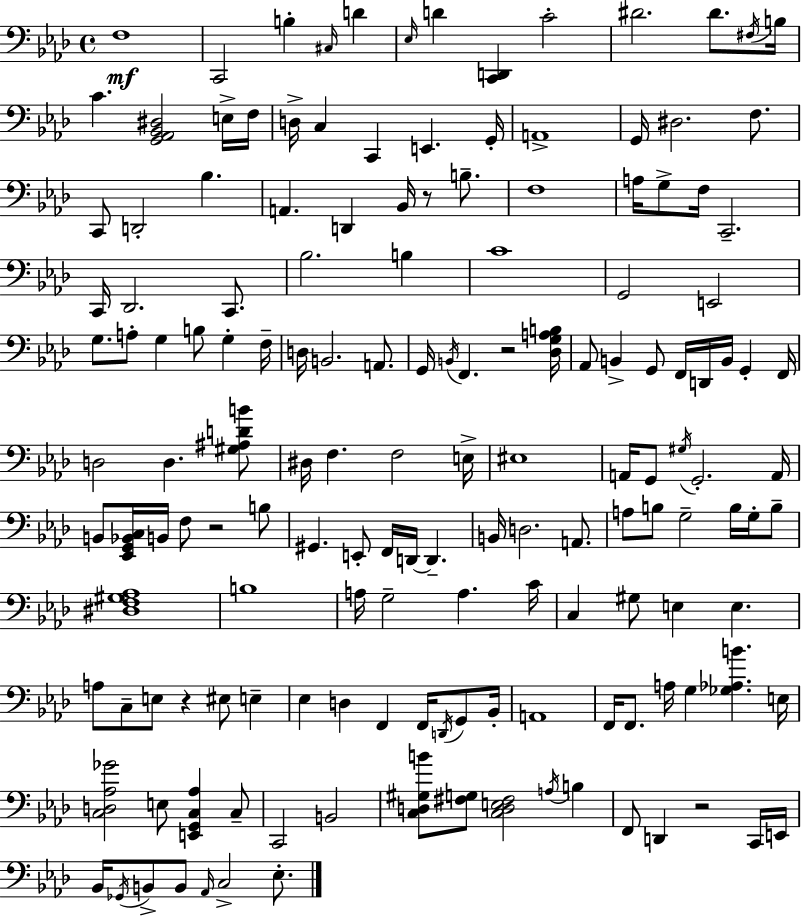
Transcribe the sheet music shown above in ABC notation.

X:1
T:
M:C
L:1/8
K:Fm clef=bass
!mf!F,8 | C,,4 .=B,2 {^C,/2} =D2 | {E,/2} =D2 [C,,=D,,]2 .C4 | ^D6 ^D3/2 {/^F,/2} =B,/2 |
C3 [G,,A,,B,,^D,]4 !accent!=E,/2 F,/2 | !accent!=D,/2 C,2 C,,2 =E,,3 .G,,/2 | !accent!=A,,8 | G,,/2 ^D,6 F,3/2 |
C,, .=D,,4 B,3 | =A,,3 =D,,2 B,,/2 z !tenuto!=B,3/2 | F,8 | =A,/2 !accent!G, F,/2 !tenuto!C,,6 |
C,,/2 D,,6 C,,3/2 | B,6 =B,2 | C8 | G,,4 =E,,4 |
G,3/2 .=A, G,2 =B, .G,2 !tenuto!F,/2 | =D,/2 =B,,6 =A,,3/2 | G,,/2 {/=B,,/2} F,,3 z4 [D,G,=A,=B,]/2 | A,, !accent!=B,,2 G,, F,,/2 =D,,/2 =B,,/2 .G,,2 F,,/2 |
=D,4 =D,3 [^G,^A,=D=B] | ^D,/2 F,3 F,4 !accent!=E,/2 | ^E,8 | =A,,/2 G,, {/^G,/2} .=G,,6 =A,,/2 |
=B,, [E,,G,,_B,,C,]/2 =B,,/2 F, z4 =B, | ^G,,3 .=E,, F,,/2 =D,,/2- !tenuto!=D,,3 | =B,,/2 =D,6 =A,,3/2 | =A, =B, !tenuto!G,4 =B,/2 .G,/2 !tenuto!=B, |
[^D,F,^G,A,]8 | =B,8 | =A,/2 !tenuto!G,4 =A,3 C/2 | C,2 ^G, =E,2 =E,3 |
=A, !tenuto!C, =E, z2 ^E, !tenuto!=E,2 | E,2 =D,2 F,,2 F,,/2 {/=D,,/2} G,, .B,,/2 | =A,,8 | F,,/2 F,,3/2 =A,/2 G,2 [_G,_A,=B]3 =E,/2 |
[C,=D,A,_G]4 =E, [=E,,=G,,C,A,]2 !tenuto!C, | C,,4 =B,,4 | [C,=D,^G,=B] [^F,=G,] [C,=D,=E,^F,]4 {/=A,/2} =B,2 | F,, =D,,2 z4 C,,/2 =E,,/2 |
B,,/2 {/_G,,/2} !accent!=B,, =B,, {A,,/2} !accent!C,4 .E,3/2 |]